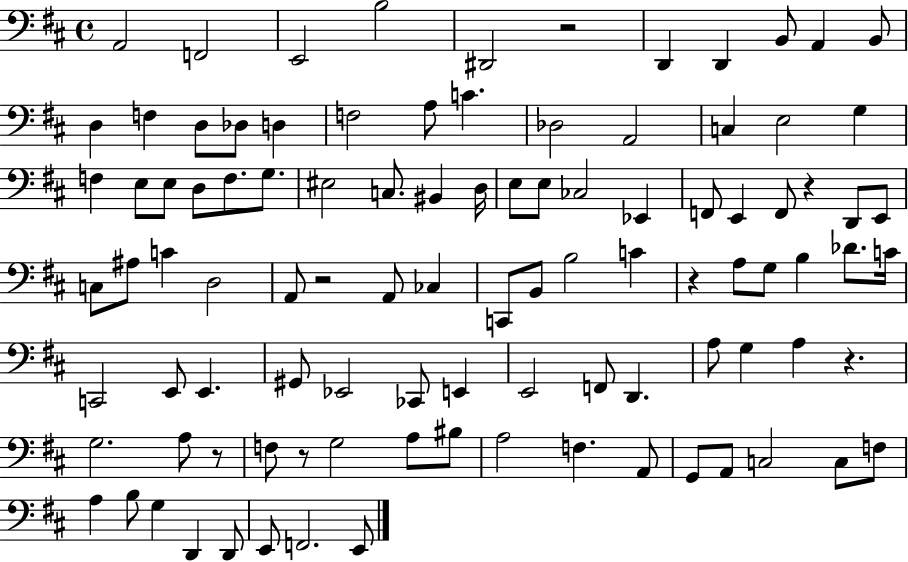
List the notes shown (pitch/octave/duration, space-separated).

A2/h F2/h E2/h B3/h D#2/h R/h D2/q D2/q B2/e A2/q B2/e D3/q F3/q D3/e Db3/e D3/q F3/h A3/e C4/q. Db3/h A2/h C3/q E3/h G3/q F3/q E3/e E3/e D3/e F3/e. G3/e. E#3/h C3/e. B#2/q D3/s E3/e E3/e Cb3/h Eb2/q F2/e E2/q F2/e R/q D2/e E2/e C3/e A#3/e C4/q D3/h A2/e R/h A2/e Cb3/q C2/e B2/e B3/h C4/q R/q A3/e G3/e B3/q Db4/e. C4/s C2/h E2/e E2/q. G#2/e Eb2/h Cb2/e E2/q E2/h F2/e D2/q. A3/e G3/q A3/q R/q. G3/h. A3/e R/e F3/e R/e G3/h A3/e B#3/e A3/h F3/q. A2/e G2/e A2/e C3/h C3/e F3/e A3/q B3/e G3/q D2/q D2/e E2/e F2/h. E2/e